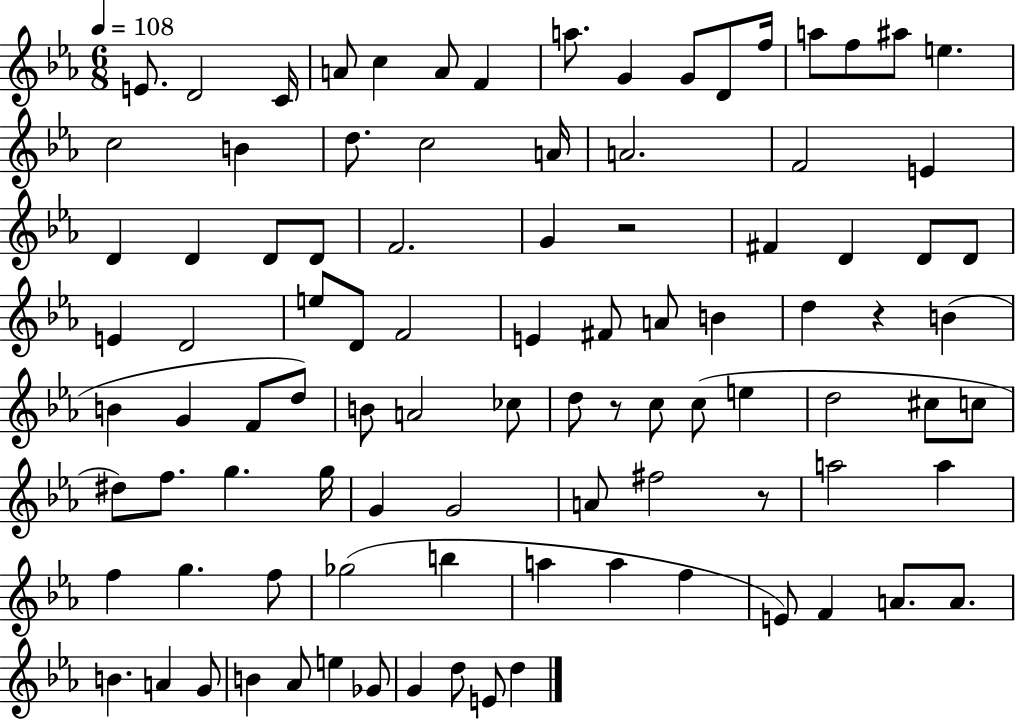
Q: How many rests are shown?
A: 4